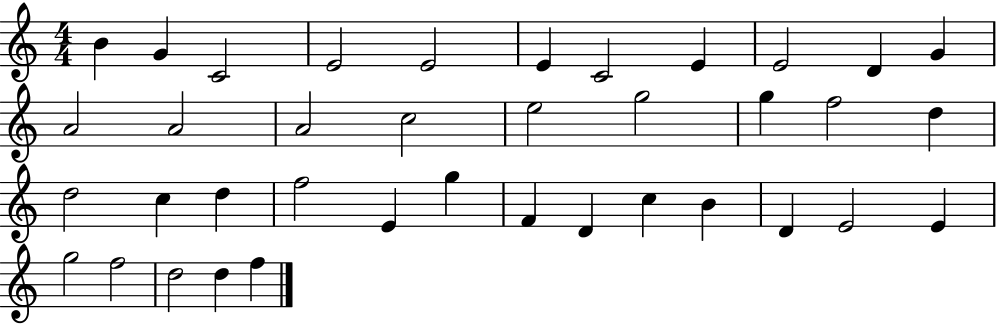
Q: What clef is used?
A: treble